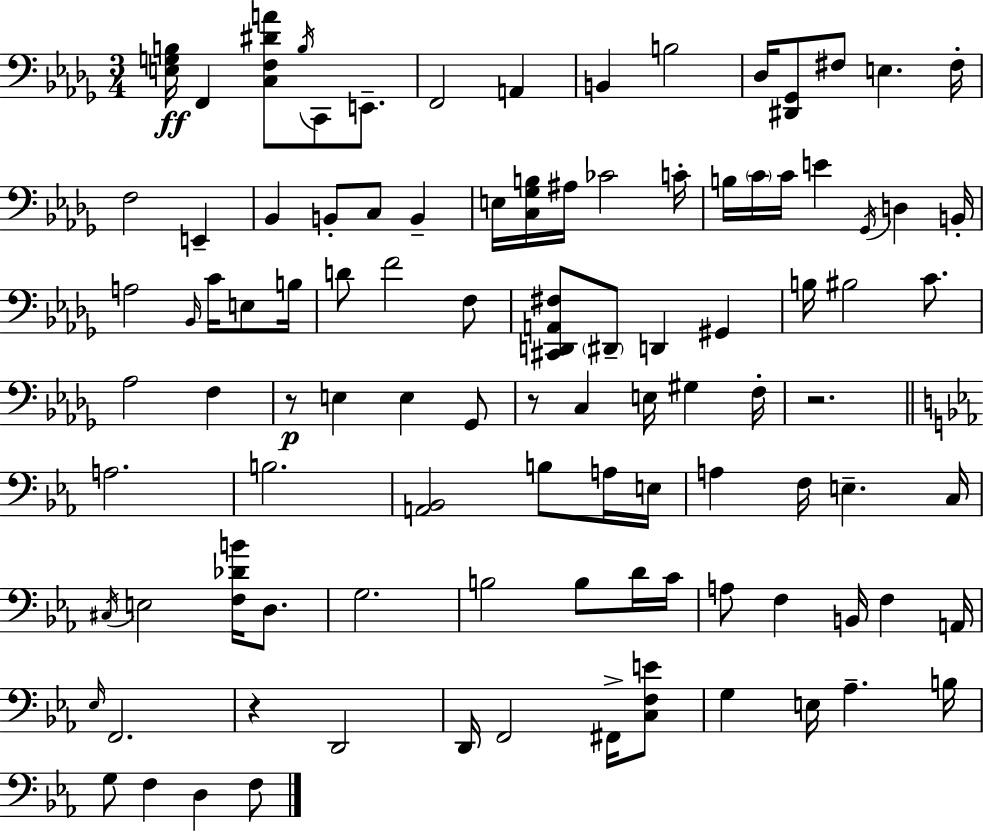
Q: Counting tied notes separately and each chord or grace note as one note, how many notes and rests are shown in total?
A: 100